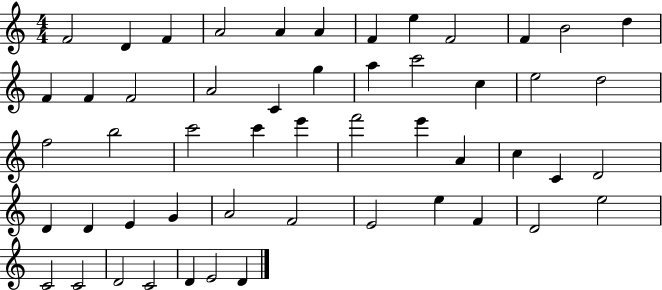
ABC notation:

X:1
T:
M:4/4
L:1/8
K:C
F4 D2 F2 | A4 A2 A2 | F2 e2 F4 | F2 B4 d2 |
F2 F2 F4 | A4 C2 g2 | a2 c'4 c2 | e4 d4 |
f4 b4 | c'4 c'2 e'2 | f'4 e'2 A2 | c2 C2 D4 |
D2 D2 E2 G2 | A4 F4 | E4 e2 F2 | D4 e4 |
C4 C4 | D4 C4 | D2 E4 D2 |]